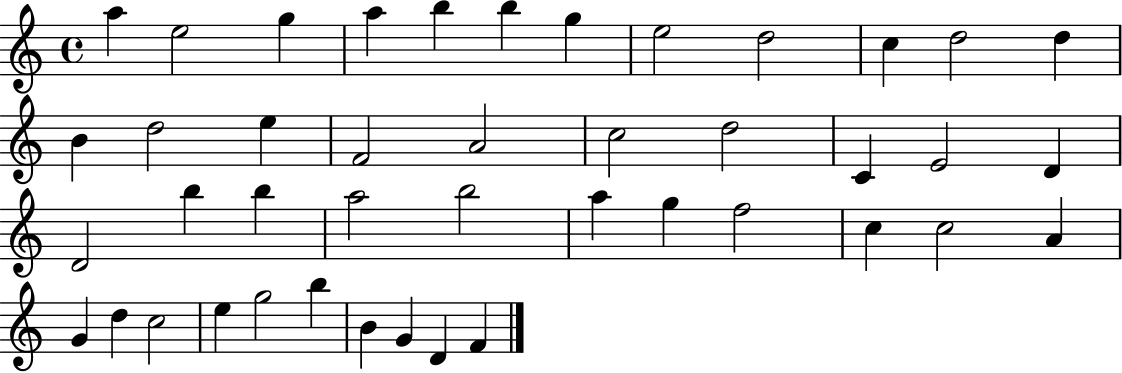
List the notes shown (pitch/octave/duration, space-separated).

A5/q E5/h G5/q A5/q B5/q B5/q G5/q E5/h D5/h C5/q D5/h D5/q B4/q D5/h E5/q F4/h A4/h C5/h D5/h C4/q E4/h D4/q D4/h B5/q B5/q A5/h B5/h A5/q G5/q F5/h C5/q C5/h A4/q G4/q D5/q C5/h E5/q G5/h B5/q B4/q G4/q D4/q F4/q